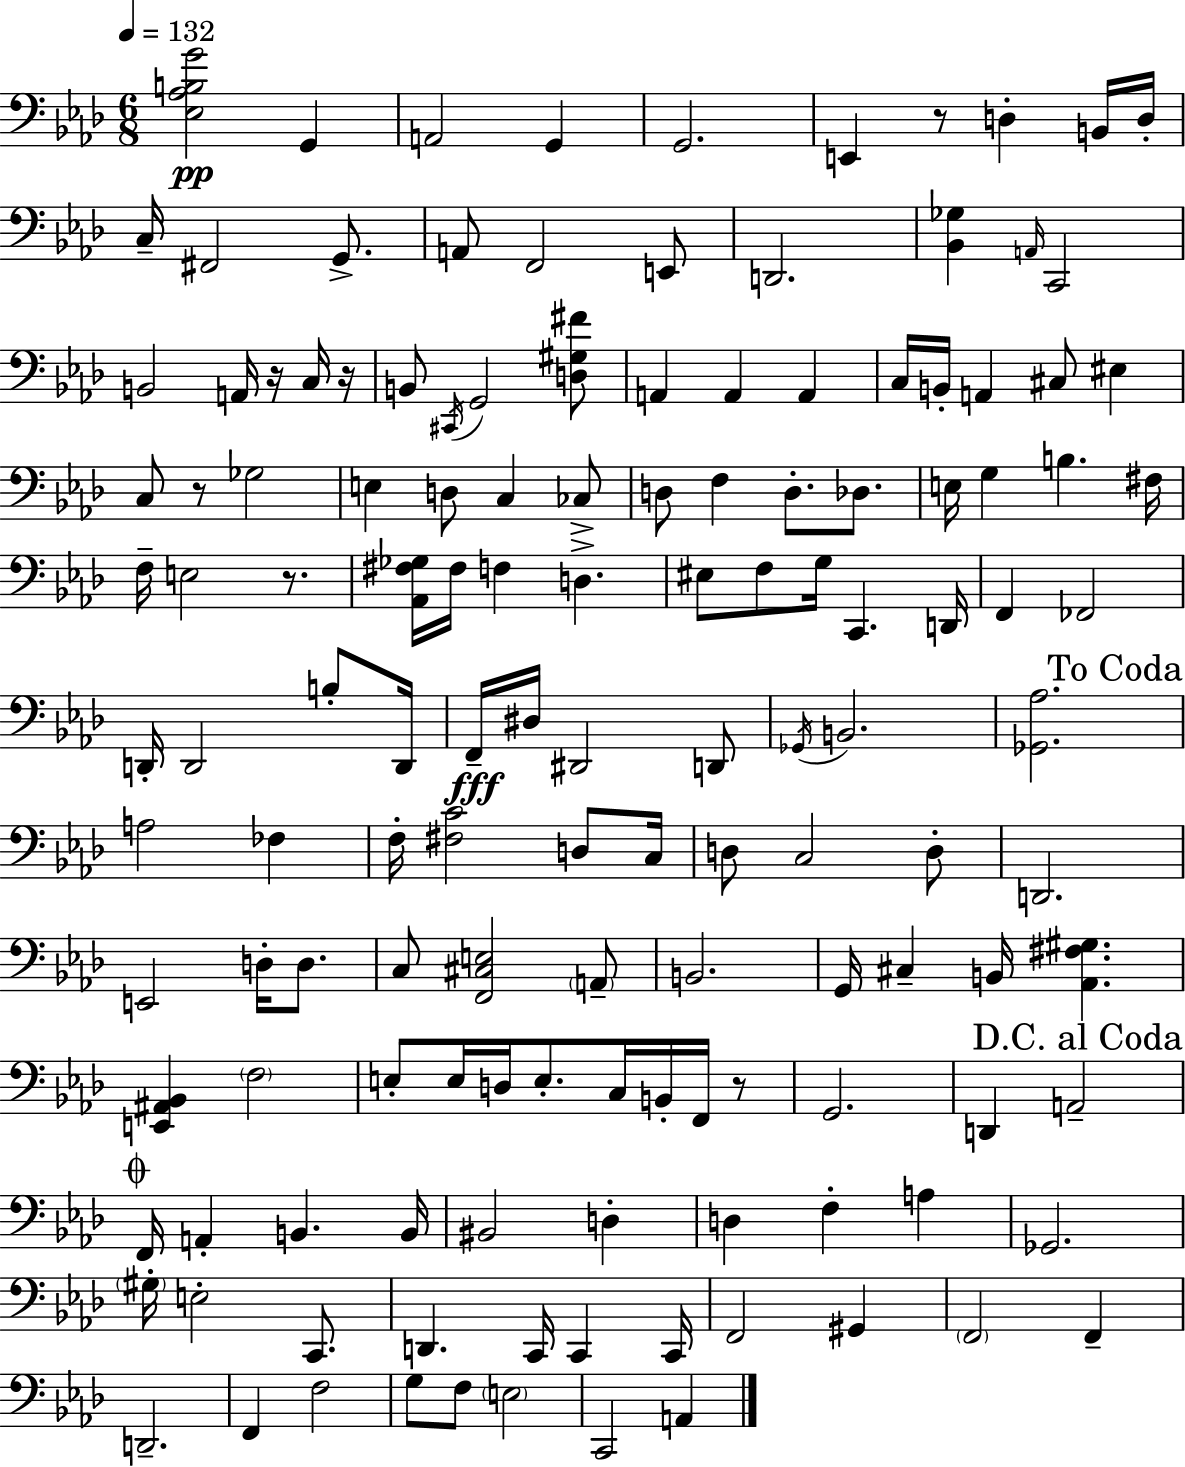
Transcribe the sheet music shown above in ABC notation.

X:1
T:
M:6/8
L:1/8
Q:1/4=132
K:Fm clef=bass
!pp![E,A,=B,G]4 G,,2 | =A,,4 G,,2 | G,,6 | =E,,2 z .=D,2 =B,,/2 .=D,/2 |
!tenuto!C,/2 ^F,,4 !accent!G,,3/2 | =A,, F,,4 =E,, | =D,,6 | [B,,_G,]2 {=A,,/2} C,,4 |
=B,,4 =A,,/2 z/2 C,/2 z/2 | =B,, {/^C,,/2} G,,4 [=D,^G,^F] | =A,,2 =A,,2 =A,,2 | C,/2 .=B,,/2 =A,,2 ^C, ^E,2 |
C, z _G,4 | =E,2 =D, C,2 !accent!_C, | =D, F,2 .=D,3/2 _D,3/2 | =E,/2 G,2 =B,3 ^F,/2 |
!tenuto!F,/2 =E,4 z3/2 | [A,,^F,_G,]/2 ^F,/2 =F,2 !accent!=D,3 | ^E, F, G,/2 C,,3 =D,,/2 | F,,2 _F,,4 |
.=D,,/2 =D,,4 .=B, =D,,/2 | !fff!!tenuto!F,,/2 ^D,/2 ^D,,4 =D,, | {/_G,,/2} =B,,6 | [_G,,A,]6 "^To Coda"|
=A,4 _F,2 | .F,/2 [^F,C]4 =D, C,/2 | =D, C,4 .=D, | =D,,6 |
=E,,4 .=D,/2 =D,3/2 | C, [F,,^C,=E,]4 !tenuto!=A,, | =B,,6 | G,,/2 !tenuto!^C,2 =B,,/2 [A,,^F,^G,]3 |
[=E,,^A,,B,,]2 F,4 | .=E, =E,/2 =D,/2 .=E,3/2 C,/2 .=B,,/2 F,,/2 z | G,,6 | =D,,2 !tenuto!=A,,4 "^D.C. al Coda"|
!coda!F,,/2 .=A,,2 =B,,3 =B,,/2 | ^B,,4 .=D,2 | =D,2 .F,2 =A,2 | _G,,6 |
.^G,/2 .=E,4 C,,3/2 | =D,,3 C,,/2 C,,2 C,,/2 | F,,4 ^G,,2 | F,,4 !tenuto!F,,2 |
!tenuto!=D,,6 | F,,2 F,4 | G, F, =E,4 | C,,4 =A,,2 |]